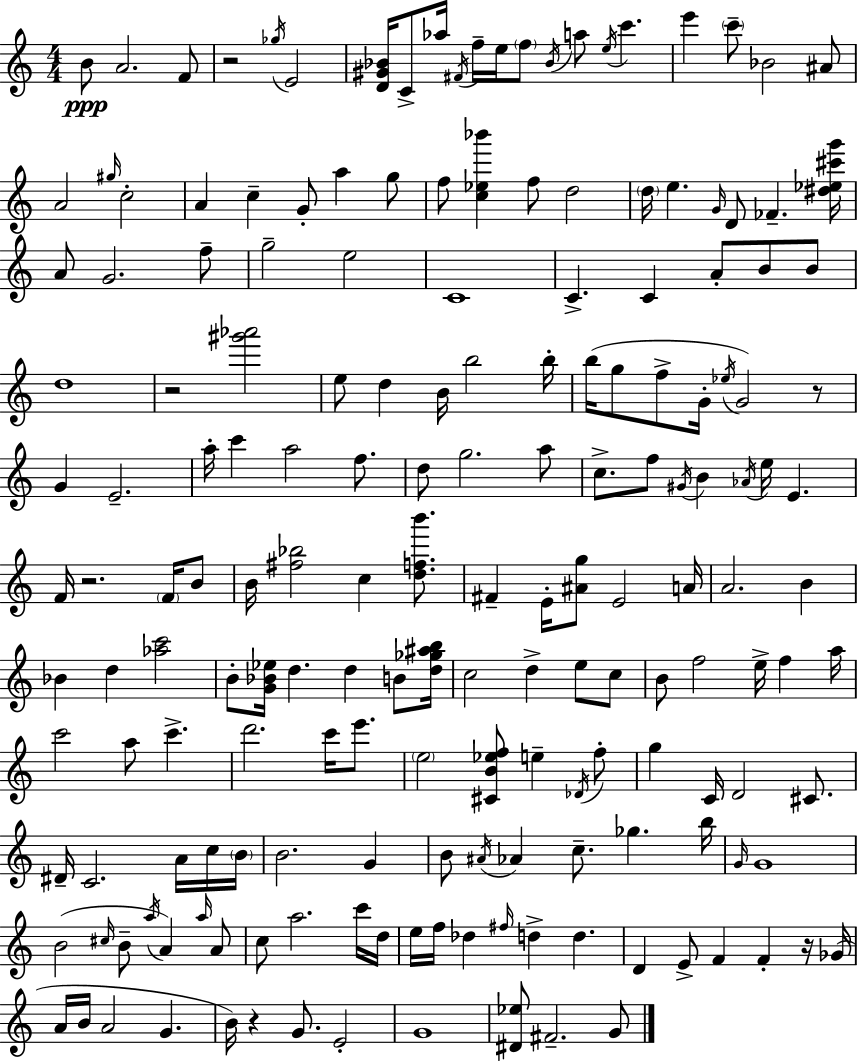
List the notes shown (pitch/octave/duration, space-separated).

B4/e A4/h. F4/e R/h {Gb5/s} E4/h [D4,G#4,Bb4]/s C4/e Ab5/s {F#4/s} F5/s E5/s F5/e {Bb4/s} A5/e {E5/s} C6/q. E6/q C6/e Bb4/h A#4/e A4/h {G#5/s} C5/h A4/q C5/q G4/e A5/q G5/e F5/e [C5,Eb5,Bb6]/q F5/e D5/h D5/s E5/q. {G4/s} D4/e Fb4/q. [D#5,Eb5,C#6,G6]/s A4/e G4/h. F5/e G5/h E5/h C4/w C4/q. C4/q A4/e B4/e B4/e D5/w R/h [G#6,Ab6]/h E5/e D5/q B4/s B5/h B5/s B5/s G5/e F5/e G4/s {Eb5/s} G4/h R/e G4/q E4/h. A5/s C6/q A5/h F5/e. D5/e G5/h. A5/e C5/e. F5/e {G#4/s} B4/q {Ab4/s} E5/s E4/q. F4/s R/h. F4/s B4/e B4/s [F#5,Bb5]/h C5/q [D5,F5,B6]/e. F#4/q E4/s [A#4,G5]/e E4/h A4/s A4/h. B4/q Bb4/q D5/q [Ab5,C6]/h B4/e [G4,Bb4,Eb5]/s D5/q. D5/q B4/e [D5,Gb5,A#5,B5]/s C5/h D5/q E5/e C5/e B4/e F5/h E5/s F5/q A5/s C6/h A5/e C6/q. D6/h. C6/s E6/e. E5/h [C#4,B4,Eb5,F5]/e E5/q {Db4/s} F5/e G5/q C4/s D4/h C#4/e. D#4/s C4/h. A4/s C5/s B4/s B4/h. G4/q B4/e {A#4/s} Ab4/q C5/e. Gb5/q. B5/s {G4/s} G4/w B4/h {C#5/s} B4/e {A5/s} A4/q {A5/s} A4/e C5/e A5/h. C6/s D5/s E5/s F5/s Db5/q {F#5/s} D5/q D5/q. D4/q E4/e F4/q F4/q R/s Gb4/s A4/s B4/s A4/h G4/q. B4/s R/q G4/e. E4/h G4/w [D#4,Eb5]/e F#4/h. G4/e